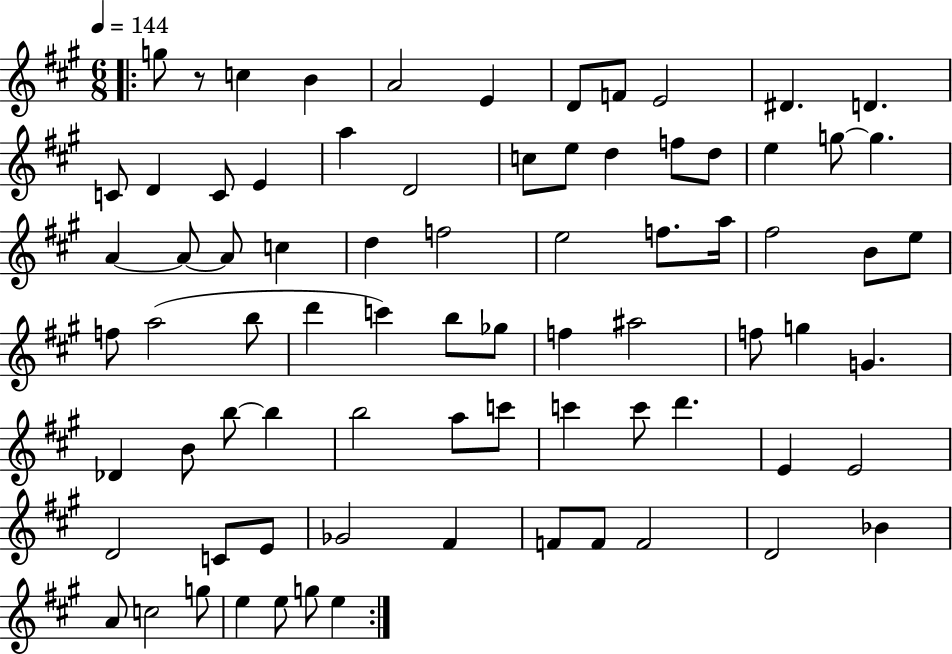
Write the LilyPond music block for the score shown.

{
  \clef treble
  \numericTimeSignature
  \time 6/8
  \key a \major
  \tempo 4 = 144
  \repeat volta 2 { \bar ".|:" g''8 r8 c''4 b'4 | a'2 e'4 | d'8 f'8 e'2 | dis'4. d'4. | \break c'8 d'4 c'8 e'4 | a''4 d'2 | c''8 e''8 d''4 f''8 d''8 | e''4 g''8~ g''4. | \break a'4~ a'8~ a'8 c''4 | d''4 f''2 | e''2 f''8. a''16 | fis''2 b'8 e''8 | \break f''8 a''2( b''8 | d'''4 c'''4) b''8 ges''8 | f''4 ais''2 | f''8 g''4 g'4. | \break des'4 b'8 b''8~ b''4 | b''2 a''8 c'''8 | c'''4 c'''8 d'''4. | e'4 e'2 | \break d'2 c'8 e'8 | ges'2 fis'4 | f'8 f'8 f'2 | d'2 bes'4 | \break a'8 c''2 g''8 | e''4 e''8 g''8 e''4 | }
}